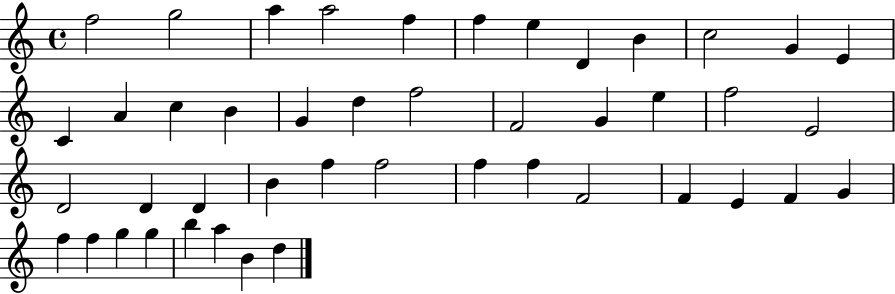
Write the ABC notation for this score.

X:1
T:
M:C
L:1/8
K:C
f4 g4 | a2 a4 f2 | f2 e2 D2 B2 | c4 G2 E2 |
C2 A2 c2 B2 | G2 d2 f4 | F4 G2 e2 | f4 E4 |
D4 D2 D2 | B2 f2 f4 | f2 f2 F4 | F2 E2 F2 G2 |
f2 f2 g2 g2 | b2 a2 B2 d2 |]